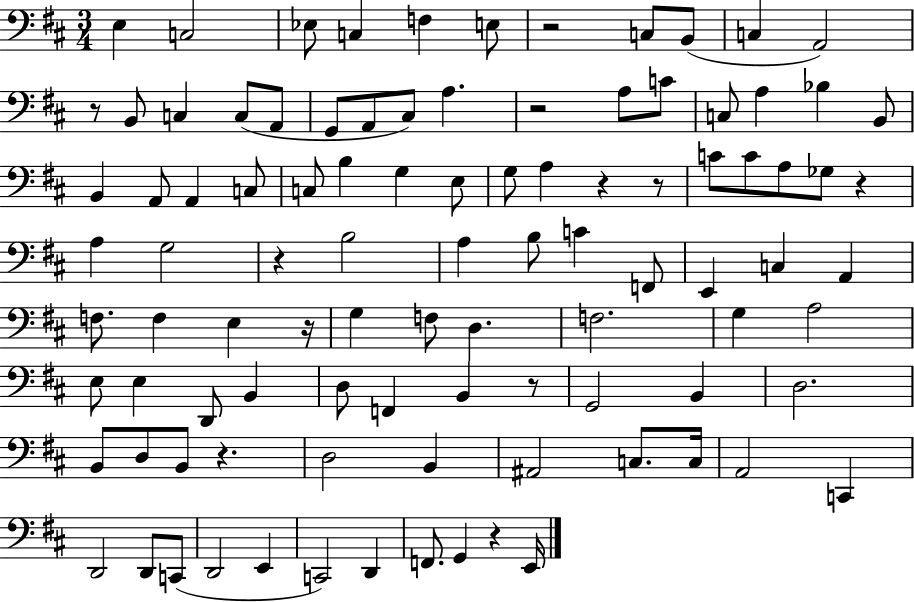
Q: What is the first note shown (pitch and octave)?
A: E3